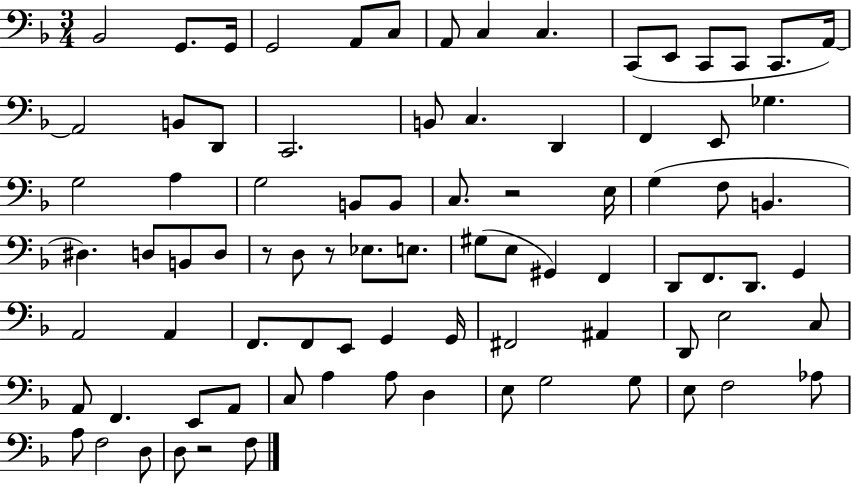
Bb2/h G2/e. G2/s G2/h A2/e C3/e A2/e C3/q C3/q. C2/e E2/e C2/e C2/e C2/e. A2/s A2/h B2/e D2/e C2/h. B2/e C3/q. D2/q F2/q E2/e Gb3/q. G3/h A3/q G3/h B2/e B2/e C3/e. R/h E3/s G3/q F3/e B2/q. D#3/q. D3/e B2/e D3/e R/e D3/e R/e Eb3/e. E3/e. G#3/e E3/e G#2/q F2/q D2/e F2/e. D2/e. G2/q A2/h A2/q F2/e. F2/e E2/e G2/q G2/s F#2/h A#2/q D2/e E3/h C3/e A2/e F2/q. E2/e A2/e C3/e A3/q A3/e D3/q E3/e G3/h G3/e E3/e F3/h Ab3/e A3/e F3/h D3/e D3/e R/h F3/e